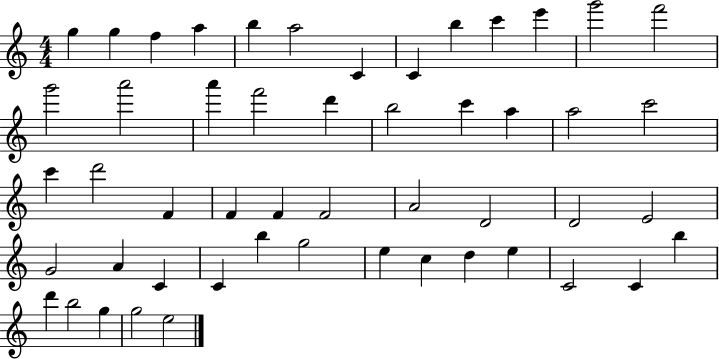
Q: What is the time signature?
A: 4/4